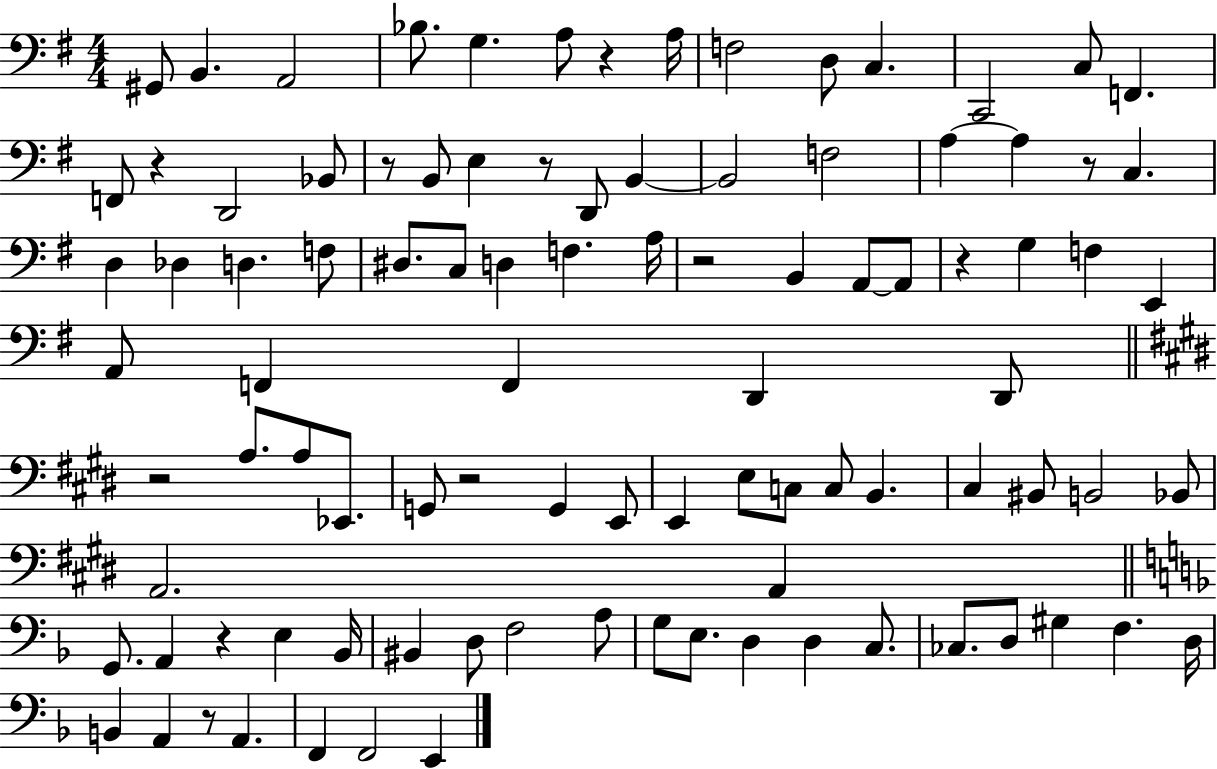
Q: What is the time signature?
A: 4/4